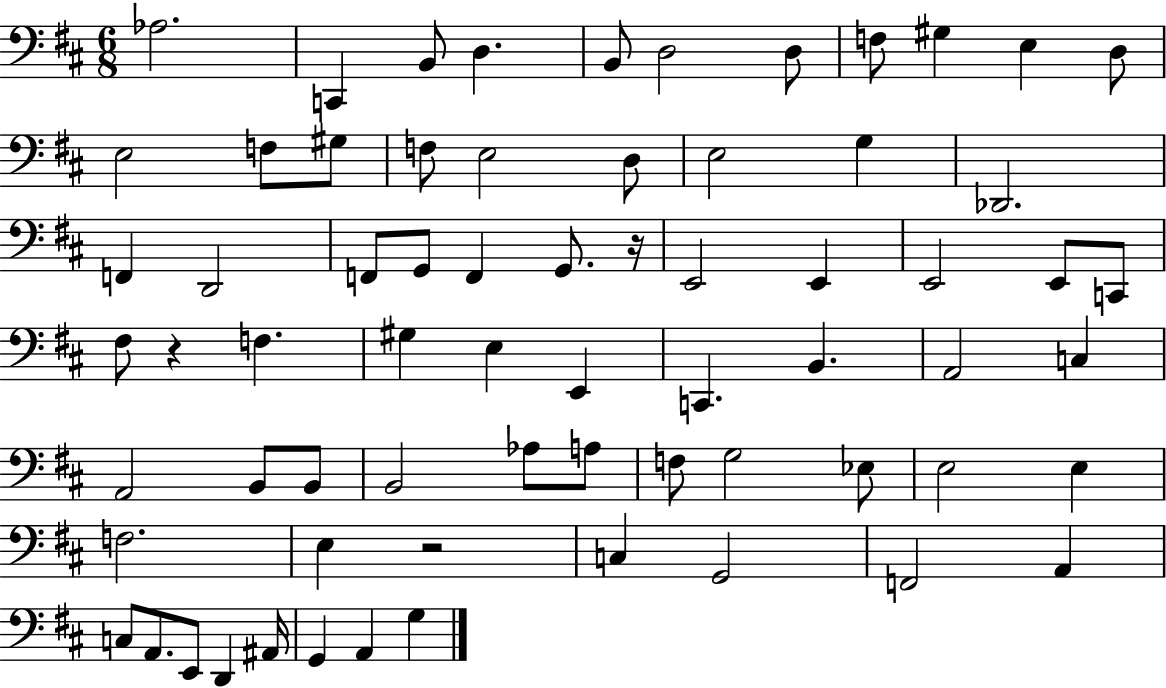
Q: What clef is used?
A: bass